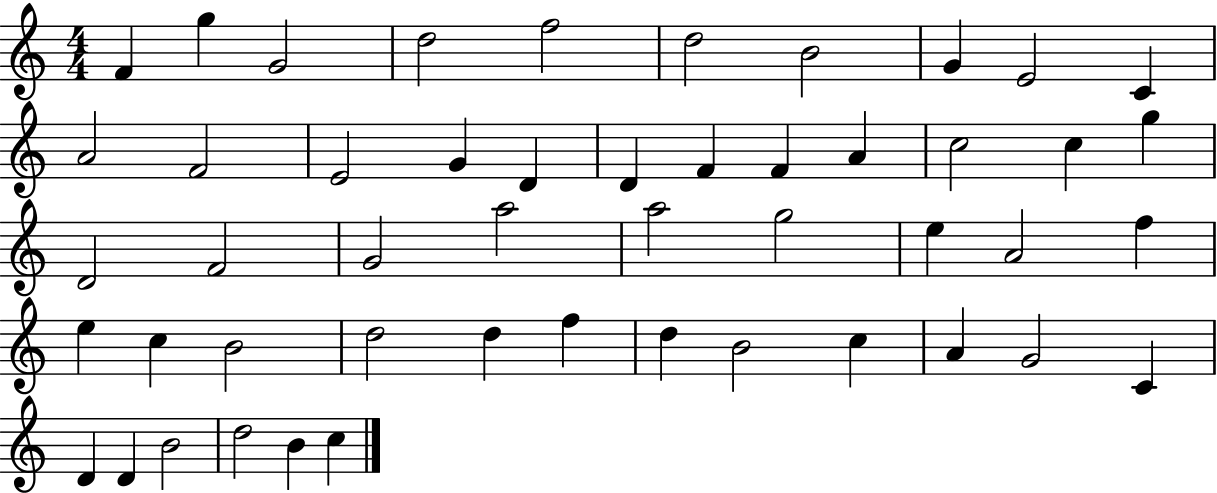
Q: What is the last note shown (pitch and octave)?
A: C5